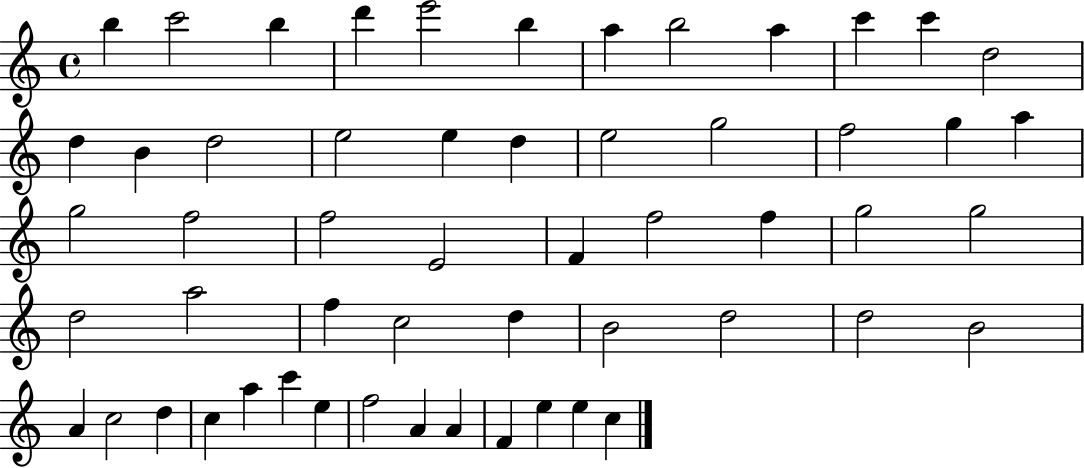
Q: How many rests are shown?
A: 0